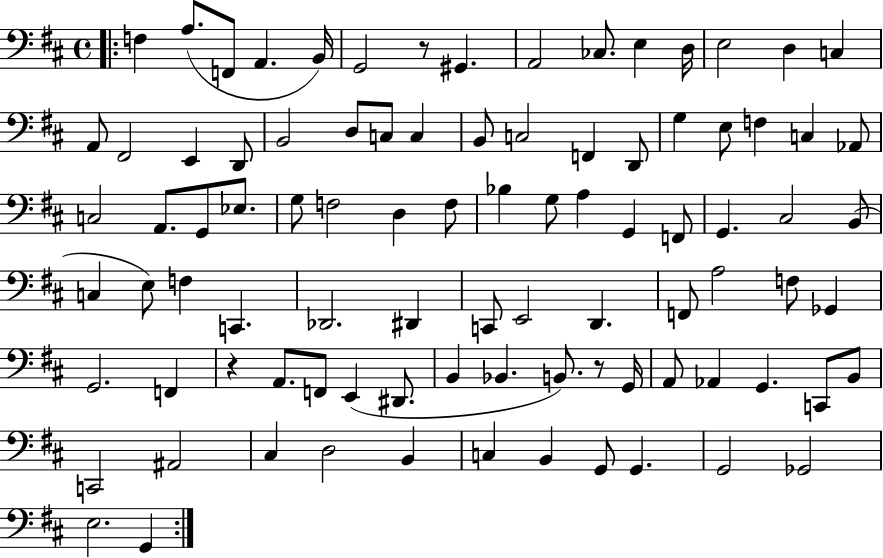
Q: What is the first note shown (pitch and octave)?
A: F3